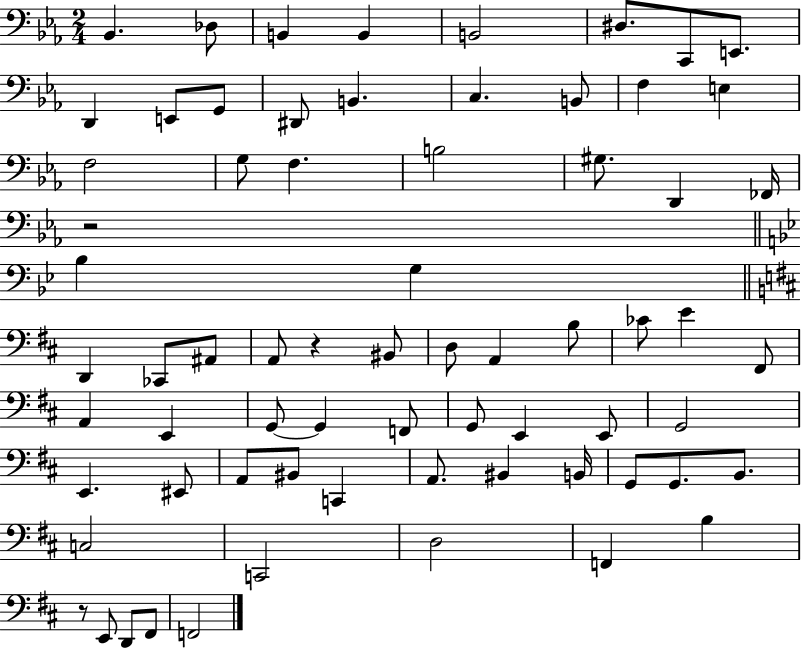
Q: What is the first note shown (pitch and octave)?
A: Bb2